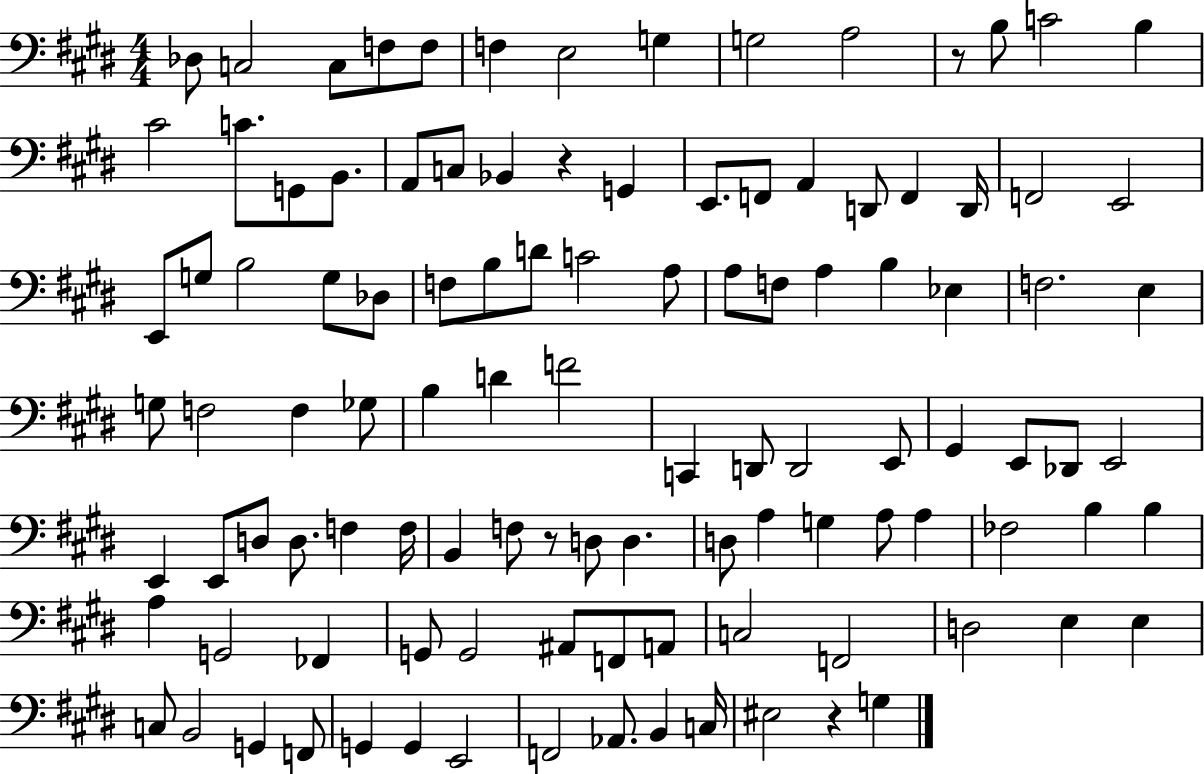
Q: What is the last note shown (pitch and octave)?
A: G3